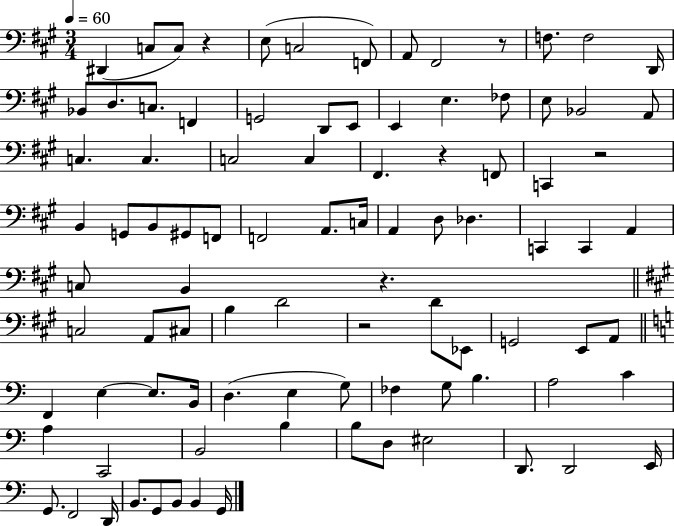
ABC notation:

X:1
T:
M:3/4
L:1/8
Q:1/4=60
K:A clef=bass
(^D,,2 =C, =C,) z2 | (E, =C,4 =F,,) | A,, F,,4 z | =F,3/2 =F,4 D,,/2 |
_B,, D,3/2 =C,3/2 =F,,2 | =G,,4 D,, E,, | E,,2 E,3 _F, | E, _B,,4 A,, |
=C,3 =C,3 | =C,4 =C,2 | F,,3 z2 =F,, | =C,,2 z4 |
B,,2 =G,, B,, ^G,, =F,, | =F,,4 A,,3/2 =C,/2 | A,,2 D, _D,3 | =C,,2 =C,,2 A,,2 |
=C, B,,2 z3 ||
K:A clef=bass
=C,4 A,, ^C, | B,2 D4 | z4 D _E,, | =G,,4 E,, A,, ||
K:Am clef=bass
F,,2 E,2- E,3/2 B,,/2 | (D,3 E,2 G,) | _F,2 G, B,3 | A,4 C2 |
A,2 C,,4 | B,,4 B,2 | B, D, ^E,4 | D,,3/2 D,,4 E,,/2 |
G,,3/2 F,,4 D,,/2 | B,,3/2 G,, B,, B,,2 G,,/2 |]